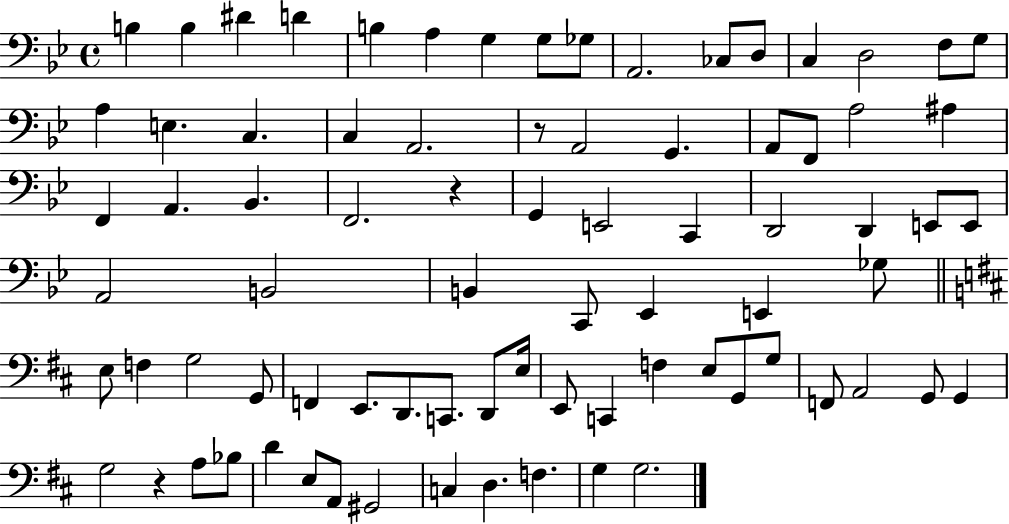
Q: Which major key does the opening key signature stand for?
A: Bb major